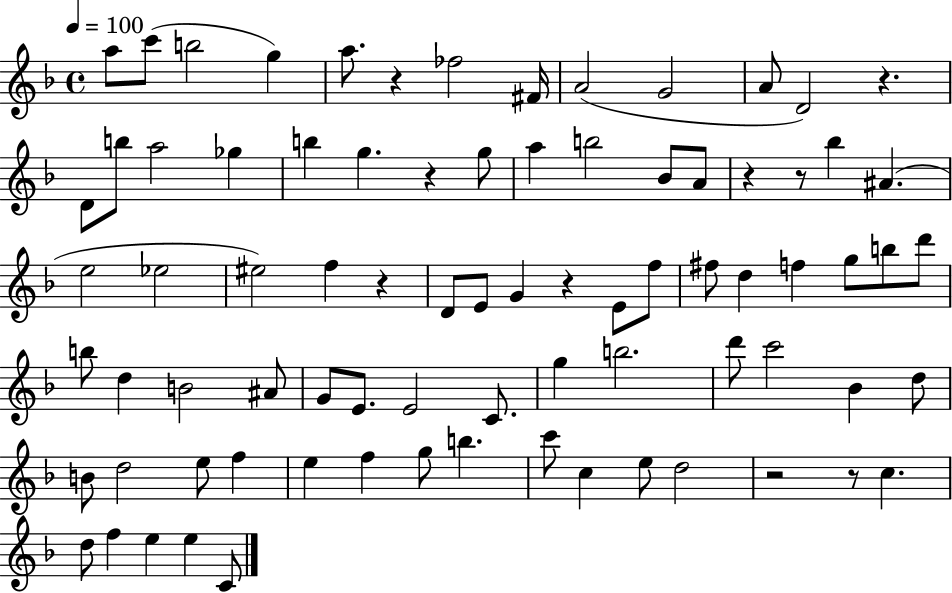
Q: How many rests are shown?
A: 9